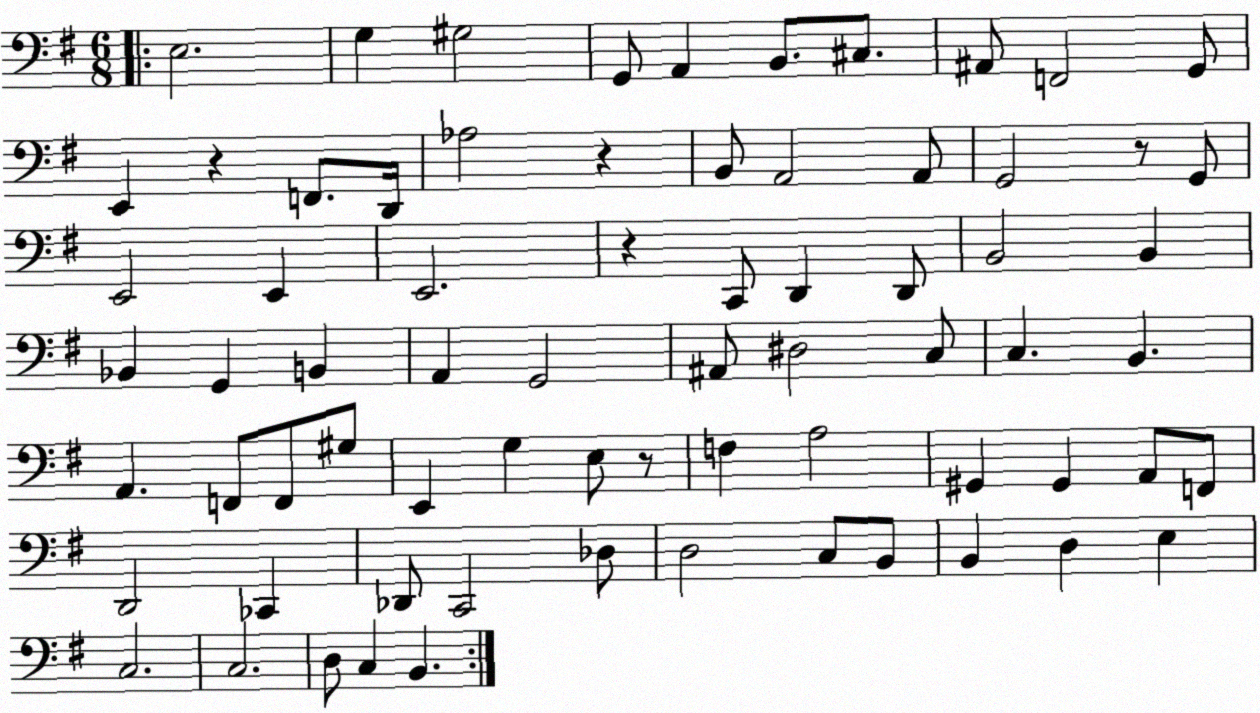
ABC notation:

X:1
T:
M:6/8
L:1/8
K:G clef=bass
|: E,6 | G,2 ^G,4 | G,, A,,2 B,,3/2 ^C,3/2 | ^A,, =F,,4 G,, |
E,,2 z2 =F,,3/2 D,,/2 | _A,4 z2 | B,, A,,4 A,, | G,,4 z G,, |
E,,4 E,,2 | E,,6 | z2 C,, D,,2 D,, | B,,4 B,,2 |
_B,,2 G,,2 =B,,2 | A,,2 G,,4 | ^A,, ^D,4 C, | C,3 B,,3 |
A,,3 =F,, =F,, ^G, | E,,2 G,2 E, z | =F,2 A,4 | ^G,,2 ^G,,2 A,, =F,, |
D,,4 _C,,2 | _D,, C,,4 _D, | D,4 C, B,, | B,,2 D,2 E,2 |
C,6 | C,6 | D, C,2 B,,3 :|